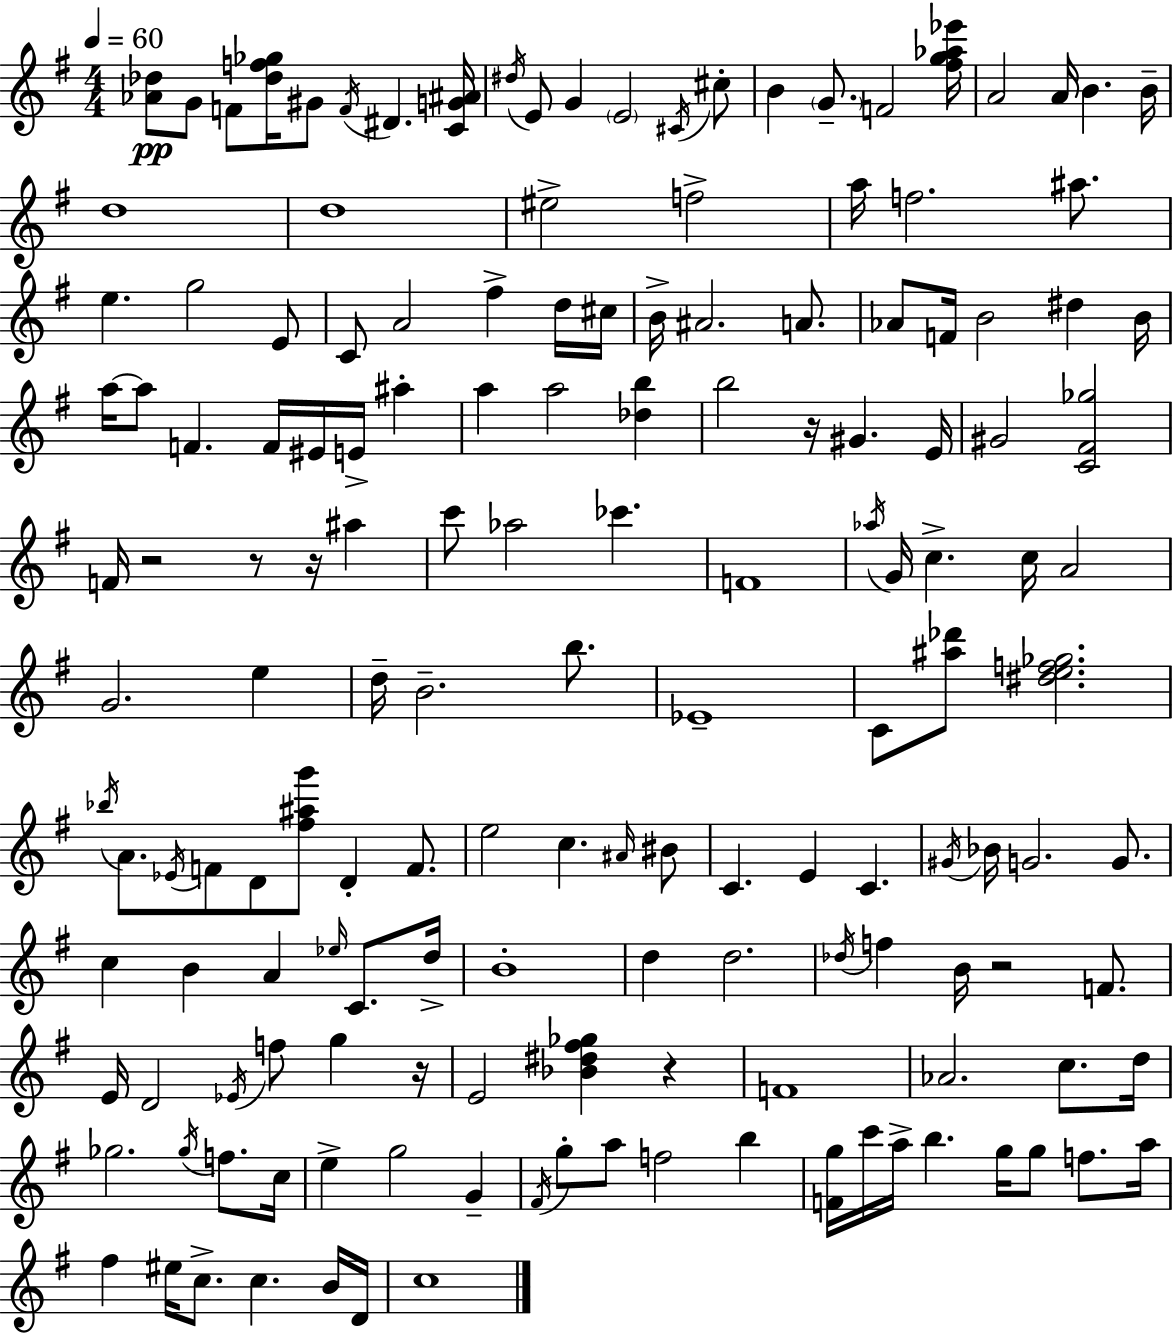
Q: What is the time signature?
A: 4/4